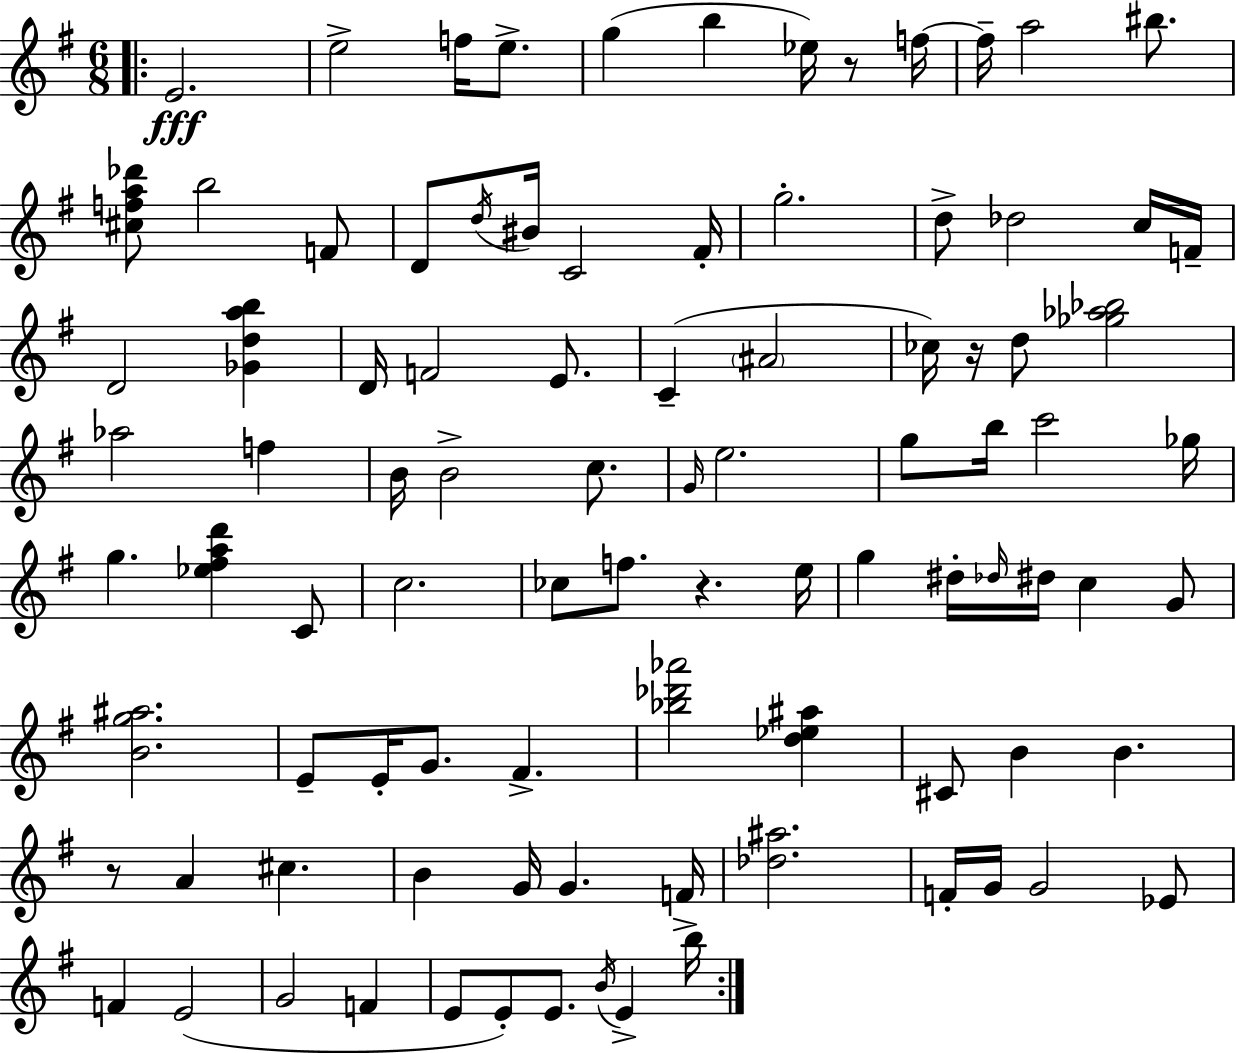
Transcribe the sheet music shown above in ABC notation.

X:1
T:
M:6/8
L:1/8
K:G
|: !fff!E6 | !accent!e4 =f/2 !accent!e3/2 | (g2 b2 _e/2) z =f/2- | !tenuto!=f/2 a4 ^b3/2 |
[^c=fa_d'] b4 =F | D {/d/2} ^B/2 C4 .F/2 | .g6 | !accent!d _d4 c/2 !tenuto!=F/2 |
D4 [_Gdab]2 | D/2 =F4 E3/2 | (!tenuto!C2 ^A4 | _c/2) z/2 d [_g_a_b]4 |
_a4 =f2 | B/2 !accent!B4 c3/2 | {G/2} e6 | g b/2 c'4 _g/2 |
g3 [_efad']2 C | c6 | _c =f3/2 z3 e/2 | g2 .^d/2 {_d/2} ^d/2 c2 G |
[Bg^a]6 | !tenuto!E .E/2 G3/2 !accent!F3 | [_b_d'_a']4 [=d_e^a]2 | ^C B2 B3 |
z A2 ^c3 | B2 G/2 G3 !accent!=F/2 | [_d^a]6 | .=F/2 G/2 G4 _E |
=F2 (E4 | G4 =F2 | E .E) E3/2 {/B/2} !accent!E2 b/2 :|